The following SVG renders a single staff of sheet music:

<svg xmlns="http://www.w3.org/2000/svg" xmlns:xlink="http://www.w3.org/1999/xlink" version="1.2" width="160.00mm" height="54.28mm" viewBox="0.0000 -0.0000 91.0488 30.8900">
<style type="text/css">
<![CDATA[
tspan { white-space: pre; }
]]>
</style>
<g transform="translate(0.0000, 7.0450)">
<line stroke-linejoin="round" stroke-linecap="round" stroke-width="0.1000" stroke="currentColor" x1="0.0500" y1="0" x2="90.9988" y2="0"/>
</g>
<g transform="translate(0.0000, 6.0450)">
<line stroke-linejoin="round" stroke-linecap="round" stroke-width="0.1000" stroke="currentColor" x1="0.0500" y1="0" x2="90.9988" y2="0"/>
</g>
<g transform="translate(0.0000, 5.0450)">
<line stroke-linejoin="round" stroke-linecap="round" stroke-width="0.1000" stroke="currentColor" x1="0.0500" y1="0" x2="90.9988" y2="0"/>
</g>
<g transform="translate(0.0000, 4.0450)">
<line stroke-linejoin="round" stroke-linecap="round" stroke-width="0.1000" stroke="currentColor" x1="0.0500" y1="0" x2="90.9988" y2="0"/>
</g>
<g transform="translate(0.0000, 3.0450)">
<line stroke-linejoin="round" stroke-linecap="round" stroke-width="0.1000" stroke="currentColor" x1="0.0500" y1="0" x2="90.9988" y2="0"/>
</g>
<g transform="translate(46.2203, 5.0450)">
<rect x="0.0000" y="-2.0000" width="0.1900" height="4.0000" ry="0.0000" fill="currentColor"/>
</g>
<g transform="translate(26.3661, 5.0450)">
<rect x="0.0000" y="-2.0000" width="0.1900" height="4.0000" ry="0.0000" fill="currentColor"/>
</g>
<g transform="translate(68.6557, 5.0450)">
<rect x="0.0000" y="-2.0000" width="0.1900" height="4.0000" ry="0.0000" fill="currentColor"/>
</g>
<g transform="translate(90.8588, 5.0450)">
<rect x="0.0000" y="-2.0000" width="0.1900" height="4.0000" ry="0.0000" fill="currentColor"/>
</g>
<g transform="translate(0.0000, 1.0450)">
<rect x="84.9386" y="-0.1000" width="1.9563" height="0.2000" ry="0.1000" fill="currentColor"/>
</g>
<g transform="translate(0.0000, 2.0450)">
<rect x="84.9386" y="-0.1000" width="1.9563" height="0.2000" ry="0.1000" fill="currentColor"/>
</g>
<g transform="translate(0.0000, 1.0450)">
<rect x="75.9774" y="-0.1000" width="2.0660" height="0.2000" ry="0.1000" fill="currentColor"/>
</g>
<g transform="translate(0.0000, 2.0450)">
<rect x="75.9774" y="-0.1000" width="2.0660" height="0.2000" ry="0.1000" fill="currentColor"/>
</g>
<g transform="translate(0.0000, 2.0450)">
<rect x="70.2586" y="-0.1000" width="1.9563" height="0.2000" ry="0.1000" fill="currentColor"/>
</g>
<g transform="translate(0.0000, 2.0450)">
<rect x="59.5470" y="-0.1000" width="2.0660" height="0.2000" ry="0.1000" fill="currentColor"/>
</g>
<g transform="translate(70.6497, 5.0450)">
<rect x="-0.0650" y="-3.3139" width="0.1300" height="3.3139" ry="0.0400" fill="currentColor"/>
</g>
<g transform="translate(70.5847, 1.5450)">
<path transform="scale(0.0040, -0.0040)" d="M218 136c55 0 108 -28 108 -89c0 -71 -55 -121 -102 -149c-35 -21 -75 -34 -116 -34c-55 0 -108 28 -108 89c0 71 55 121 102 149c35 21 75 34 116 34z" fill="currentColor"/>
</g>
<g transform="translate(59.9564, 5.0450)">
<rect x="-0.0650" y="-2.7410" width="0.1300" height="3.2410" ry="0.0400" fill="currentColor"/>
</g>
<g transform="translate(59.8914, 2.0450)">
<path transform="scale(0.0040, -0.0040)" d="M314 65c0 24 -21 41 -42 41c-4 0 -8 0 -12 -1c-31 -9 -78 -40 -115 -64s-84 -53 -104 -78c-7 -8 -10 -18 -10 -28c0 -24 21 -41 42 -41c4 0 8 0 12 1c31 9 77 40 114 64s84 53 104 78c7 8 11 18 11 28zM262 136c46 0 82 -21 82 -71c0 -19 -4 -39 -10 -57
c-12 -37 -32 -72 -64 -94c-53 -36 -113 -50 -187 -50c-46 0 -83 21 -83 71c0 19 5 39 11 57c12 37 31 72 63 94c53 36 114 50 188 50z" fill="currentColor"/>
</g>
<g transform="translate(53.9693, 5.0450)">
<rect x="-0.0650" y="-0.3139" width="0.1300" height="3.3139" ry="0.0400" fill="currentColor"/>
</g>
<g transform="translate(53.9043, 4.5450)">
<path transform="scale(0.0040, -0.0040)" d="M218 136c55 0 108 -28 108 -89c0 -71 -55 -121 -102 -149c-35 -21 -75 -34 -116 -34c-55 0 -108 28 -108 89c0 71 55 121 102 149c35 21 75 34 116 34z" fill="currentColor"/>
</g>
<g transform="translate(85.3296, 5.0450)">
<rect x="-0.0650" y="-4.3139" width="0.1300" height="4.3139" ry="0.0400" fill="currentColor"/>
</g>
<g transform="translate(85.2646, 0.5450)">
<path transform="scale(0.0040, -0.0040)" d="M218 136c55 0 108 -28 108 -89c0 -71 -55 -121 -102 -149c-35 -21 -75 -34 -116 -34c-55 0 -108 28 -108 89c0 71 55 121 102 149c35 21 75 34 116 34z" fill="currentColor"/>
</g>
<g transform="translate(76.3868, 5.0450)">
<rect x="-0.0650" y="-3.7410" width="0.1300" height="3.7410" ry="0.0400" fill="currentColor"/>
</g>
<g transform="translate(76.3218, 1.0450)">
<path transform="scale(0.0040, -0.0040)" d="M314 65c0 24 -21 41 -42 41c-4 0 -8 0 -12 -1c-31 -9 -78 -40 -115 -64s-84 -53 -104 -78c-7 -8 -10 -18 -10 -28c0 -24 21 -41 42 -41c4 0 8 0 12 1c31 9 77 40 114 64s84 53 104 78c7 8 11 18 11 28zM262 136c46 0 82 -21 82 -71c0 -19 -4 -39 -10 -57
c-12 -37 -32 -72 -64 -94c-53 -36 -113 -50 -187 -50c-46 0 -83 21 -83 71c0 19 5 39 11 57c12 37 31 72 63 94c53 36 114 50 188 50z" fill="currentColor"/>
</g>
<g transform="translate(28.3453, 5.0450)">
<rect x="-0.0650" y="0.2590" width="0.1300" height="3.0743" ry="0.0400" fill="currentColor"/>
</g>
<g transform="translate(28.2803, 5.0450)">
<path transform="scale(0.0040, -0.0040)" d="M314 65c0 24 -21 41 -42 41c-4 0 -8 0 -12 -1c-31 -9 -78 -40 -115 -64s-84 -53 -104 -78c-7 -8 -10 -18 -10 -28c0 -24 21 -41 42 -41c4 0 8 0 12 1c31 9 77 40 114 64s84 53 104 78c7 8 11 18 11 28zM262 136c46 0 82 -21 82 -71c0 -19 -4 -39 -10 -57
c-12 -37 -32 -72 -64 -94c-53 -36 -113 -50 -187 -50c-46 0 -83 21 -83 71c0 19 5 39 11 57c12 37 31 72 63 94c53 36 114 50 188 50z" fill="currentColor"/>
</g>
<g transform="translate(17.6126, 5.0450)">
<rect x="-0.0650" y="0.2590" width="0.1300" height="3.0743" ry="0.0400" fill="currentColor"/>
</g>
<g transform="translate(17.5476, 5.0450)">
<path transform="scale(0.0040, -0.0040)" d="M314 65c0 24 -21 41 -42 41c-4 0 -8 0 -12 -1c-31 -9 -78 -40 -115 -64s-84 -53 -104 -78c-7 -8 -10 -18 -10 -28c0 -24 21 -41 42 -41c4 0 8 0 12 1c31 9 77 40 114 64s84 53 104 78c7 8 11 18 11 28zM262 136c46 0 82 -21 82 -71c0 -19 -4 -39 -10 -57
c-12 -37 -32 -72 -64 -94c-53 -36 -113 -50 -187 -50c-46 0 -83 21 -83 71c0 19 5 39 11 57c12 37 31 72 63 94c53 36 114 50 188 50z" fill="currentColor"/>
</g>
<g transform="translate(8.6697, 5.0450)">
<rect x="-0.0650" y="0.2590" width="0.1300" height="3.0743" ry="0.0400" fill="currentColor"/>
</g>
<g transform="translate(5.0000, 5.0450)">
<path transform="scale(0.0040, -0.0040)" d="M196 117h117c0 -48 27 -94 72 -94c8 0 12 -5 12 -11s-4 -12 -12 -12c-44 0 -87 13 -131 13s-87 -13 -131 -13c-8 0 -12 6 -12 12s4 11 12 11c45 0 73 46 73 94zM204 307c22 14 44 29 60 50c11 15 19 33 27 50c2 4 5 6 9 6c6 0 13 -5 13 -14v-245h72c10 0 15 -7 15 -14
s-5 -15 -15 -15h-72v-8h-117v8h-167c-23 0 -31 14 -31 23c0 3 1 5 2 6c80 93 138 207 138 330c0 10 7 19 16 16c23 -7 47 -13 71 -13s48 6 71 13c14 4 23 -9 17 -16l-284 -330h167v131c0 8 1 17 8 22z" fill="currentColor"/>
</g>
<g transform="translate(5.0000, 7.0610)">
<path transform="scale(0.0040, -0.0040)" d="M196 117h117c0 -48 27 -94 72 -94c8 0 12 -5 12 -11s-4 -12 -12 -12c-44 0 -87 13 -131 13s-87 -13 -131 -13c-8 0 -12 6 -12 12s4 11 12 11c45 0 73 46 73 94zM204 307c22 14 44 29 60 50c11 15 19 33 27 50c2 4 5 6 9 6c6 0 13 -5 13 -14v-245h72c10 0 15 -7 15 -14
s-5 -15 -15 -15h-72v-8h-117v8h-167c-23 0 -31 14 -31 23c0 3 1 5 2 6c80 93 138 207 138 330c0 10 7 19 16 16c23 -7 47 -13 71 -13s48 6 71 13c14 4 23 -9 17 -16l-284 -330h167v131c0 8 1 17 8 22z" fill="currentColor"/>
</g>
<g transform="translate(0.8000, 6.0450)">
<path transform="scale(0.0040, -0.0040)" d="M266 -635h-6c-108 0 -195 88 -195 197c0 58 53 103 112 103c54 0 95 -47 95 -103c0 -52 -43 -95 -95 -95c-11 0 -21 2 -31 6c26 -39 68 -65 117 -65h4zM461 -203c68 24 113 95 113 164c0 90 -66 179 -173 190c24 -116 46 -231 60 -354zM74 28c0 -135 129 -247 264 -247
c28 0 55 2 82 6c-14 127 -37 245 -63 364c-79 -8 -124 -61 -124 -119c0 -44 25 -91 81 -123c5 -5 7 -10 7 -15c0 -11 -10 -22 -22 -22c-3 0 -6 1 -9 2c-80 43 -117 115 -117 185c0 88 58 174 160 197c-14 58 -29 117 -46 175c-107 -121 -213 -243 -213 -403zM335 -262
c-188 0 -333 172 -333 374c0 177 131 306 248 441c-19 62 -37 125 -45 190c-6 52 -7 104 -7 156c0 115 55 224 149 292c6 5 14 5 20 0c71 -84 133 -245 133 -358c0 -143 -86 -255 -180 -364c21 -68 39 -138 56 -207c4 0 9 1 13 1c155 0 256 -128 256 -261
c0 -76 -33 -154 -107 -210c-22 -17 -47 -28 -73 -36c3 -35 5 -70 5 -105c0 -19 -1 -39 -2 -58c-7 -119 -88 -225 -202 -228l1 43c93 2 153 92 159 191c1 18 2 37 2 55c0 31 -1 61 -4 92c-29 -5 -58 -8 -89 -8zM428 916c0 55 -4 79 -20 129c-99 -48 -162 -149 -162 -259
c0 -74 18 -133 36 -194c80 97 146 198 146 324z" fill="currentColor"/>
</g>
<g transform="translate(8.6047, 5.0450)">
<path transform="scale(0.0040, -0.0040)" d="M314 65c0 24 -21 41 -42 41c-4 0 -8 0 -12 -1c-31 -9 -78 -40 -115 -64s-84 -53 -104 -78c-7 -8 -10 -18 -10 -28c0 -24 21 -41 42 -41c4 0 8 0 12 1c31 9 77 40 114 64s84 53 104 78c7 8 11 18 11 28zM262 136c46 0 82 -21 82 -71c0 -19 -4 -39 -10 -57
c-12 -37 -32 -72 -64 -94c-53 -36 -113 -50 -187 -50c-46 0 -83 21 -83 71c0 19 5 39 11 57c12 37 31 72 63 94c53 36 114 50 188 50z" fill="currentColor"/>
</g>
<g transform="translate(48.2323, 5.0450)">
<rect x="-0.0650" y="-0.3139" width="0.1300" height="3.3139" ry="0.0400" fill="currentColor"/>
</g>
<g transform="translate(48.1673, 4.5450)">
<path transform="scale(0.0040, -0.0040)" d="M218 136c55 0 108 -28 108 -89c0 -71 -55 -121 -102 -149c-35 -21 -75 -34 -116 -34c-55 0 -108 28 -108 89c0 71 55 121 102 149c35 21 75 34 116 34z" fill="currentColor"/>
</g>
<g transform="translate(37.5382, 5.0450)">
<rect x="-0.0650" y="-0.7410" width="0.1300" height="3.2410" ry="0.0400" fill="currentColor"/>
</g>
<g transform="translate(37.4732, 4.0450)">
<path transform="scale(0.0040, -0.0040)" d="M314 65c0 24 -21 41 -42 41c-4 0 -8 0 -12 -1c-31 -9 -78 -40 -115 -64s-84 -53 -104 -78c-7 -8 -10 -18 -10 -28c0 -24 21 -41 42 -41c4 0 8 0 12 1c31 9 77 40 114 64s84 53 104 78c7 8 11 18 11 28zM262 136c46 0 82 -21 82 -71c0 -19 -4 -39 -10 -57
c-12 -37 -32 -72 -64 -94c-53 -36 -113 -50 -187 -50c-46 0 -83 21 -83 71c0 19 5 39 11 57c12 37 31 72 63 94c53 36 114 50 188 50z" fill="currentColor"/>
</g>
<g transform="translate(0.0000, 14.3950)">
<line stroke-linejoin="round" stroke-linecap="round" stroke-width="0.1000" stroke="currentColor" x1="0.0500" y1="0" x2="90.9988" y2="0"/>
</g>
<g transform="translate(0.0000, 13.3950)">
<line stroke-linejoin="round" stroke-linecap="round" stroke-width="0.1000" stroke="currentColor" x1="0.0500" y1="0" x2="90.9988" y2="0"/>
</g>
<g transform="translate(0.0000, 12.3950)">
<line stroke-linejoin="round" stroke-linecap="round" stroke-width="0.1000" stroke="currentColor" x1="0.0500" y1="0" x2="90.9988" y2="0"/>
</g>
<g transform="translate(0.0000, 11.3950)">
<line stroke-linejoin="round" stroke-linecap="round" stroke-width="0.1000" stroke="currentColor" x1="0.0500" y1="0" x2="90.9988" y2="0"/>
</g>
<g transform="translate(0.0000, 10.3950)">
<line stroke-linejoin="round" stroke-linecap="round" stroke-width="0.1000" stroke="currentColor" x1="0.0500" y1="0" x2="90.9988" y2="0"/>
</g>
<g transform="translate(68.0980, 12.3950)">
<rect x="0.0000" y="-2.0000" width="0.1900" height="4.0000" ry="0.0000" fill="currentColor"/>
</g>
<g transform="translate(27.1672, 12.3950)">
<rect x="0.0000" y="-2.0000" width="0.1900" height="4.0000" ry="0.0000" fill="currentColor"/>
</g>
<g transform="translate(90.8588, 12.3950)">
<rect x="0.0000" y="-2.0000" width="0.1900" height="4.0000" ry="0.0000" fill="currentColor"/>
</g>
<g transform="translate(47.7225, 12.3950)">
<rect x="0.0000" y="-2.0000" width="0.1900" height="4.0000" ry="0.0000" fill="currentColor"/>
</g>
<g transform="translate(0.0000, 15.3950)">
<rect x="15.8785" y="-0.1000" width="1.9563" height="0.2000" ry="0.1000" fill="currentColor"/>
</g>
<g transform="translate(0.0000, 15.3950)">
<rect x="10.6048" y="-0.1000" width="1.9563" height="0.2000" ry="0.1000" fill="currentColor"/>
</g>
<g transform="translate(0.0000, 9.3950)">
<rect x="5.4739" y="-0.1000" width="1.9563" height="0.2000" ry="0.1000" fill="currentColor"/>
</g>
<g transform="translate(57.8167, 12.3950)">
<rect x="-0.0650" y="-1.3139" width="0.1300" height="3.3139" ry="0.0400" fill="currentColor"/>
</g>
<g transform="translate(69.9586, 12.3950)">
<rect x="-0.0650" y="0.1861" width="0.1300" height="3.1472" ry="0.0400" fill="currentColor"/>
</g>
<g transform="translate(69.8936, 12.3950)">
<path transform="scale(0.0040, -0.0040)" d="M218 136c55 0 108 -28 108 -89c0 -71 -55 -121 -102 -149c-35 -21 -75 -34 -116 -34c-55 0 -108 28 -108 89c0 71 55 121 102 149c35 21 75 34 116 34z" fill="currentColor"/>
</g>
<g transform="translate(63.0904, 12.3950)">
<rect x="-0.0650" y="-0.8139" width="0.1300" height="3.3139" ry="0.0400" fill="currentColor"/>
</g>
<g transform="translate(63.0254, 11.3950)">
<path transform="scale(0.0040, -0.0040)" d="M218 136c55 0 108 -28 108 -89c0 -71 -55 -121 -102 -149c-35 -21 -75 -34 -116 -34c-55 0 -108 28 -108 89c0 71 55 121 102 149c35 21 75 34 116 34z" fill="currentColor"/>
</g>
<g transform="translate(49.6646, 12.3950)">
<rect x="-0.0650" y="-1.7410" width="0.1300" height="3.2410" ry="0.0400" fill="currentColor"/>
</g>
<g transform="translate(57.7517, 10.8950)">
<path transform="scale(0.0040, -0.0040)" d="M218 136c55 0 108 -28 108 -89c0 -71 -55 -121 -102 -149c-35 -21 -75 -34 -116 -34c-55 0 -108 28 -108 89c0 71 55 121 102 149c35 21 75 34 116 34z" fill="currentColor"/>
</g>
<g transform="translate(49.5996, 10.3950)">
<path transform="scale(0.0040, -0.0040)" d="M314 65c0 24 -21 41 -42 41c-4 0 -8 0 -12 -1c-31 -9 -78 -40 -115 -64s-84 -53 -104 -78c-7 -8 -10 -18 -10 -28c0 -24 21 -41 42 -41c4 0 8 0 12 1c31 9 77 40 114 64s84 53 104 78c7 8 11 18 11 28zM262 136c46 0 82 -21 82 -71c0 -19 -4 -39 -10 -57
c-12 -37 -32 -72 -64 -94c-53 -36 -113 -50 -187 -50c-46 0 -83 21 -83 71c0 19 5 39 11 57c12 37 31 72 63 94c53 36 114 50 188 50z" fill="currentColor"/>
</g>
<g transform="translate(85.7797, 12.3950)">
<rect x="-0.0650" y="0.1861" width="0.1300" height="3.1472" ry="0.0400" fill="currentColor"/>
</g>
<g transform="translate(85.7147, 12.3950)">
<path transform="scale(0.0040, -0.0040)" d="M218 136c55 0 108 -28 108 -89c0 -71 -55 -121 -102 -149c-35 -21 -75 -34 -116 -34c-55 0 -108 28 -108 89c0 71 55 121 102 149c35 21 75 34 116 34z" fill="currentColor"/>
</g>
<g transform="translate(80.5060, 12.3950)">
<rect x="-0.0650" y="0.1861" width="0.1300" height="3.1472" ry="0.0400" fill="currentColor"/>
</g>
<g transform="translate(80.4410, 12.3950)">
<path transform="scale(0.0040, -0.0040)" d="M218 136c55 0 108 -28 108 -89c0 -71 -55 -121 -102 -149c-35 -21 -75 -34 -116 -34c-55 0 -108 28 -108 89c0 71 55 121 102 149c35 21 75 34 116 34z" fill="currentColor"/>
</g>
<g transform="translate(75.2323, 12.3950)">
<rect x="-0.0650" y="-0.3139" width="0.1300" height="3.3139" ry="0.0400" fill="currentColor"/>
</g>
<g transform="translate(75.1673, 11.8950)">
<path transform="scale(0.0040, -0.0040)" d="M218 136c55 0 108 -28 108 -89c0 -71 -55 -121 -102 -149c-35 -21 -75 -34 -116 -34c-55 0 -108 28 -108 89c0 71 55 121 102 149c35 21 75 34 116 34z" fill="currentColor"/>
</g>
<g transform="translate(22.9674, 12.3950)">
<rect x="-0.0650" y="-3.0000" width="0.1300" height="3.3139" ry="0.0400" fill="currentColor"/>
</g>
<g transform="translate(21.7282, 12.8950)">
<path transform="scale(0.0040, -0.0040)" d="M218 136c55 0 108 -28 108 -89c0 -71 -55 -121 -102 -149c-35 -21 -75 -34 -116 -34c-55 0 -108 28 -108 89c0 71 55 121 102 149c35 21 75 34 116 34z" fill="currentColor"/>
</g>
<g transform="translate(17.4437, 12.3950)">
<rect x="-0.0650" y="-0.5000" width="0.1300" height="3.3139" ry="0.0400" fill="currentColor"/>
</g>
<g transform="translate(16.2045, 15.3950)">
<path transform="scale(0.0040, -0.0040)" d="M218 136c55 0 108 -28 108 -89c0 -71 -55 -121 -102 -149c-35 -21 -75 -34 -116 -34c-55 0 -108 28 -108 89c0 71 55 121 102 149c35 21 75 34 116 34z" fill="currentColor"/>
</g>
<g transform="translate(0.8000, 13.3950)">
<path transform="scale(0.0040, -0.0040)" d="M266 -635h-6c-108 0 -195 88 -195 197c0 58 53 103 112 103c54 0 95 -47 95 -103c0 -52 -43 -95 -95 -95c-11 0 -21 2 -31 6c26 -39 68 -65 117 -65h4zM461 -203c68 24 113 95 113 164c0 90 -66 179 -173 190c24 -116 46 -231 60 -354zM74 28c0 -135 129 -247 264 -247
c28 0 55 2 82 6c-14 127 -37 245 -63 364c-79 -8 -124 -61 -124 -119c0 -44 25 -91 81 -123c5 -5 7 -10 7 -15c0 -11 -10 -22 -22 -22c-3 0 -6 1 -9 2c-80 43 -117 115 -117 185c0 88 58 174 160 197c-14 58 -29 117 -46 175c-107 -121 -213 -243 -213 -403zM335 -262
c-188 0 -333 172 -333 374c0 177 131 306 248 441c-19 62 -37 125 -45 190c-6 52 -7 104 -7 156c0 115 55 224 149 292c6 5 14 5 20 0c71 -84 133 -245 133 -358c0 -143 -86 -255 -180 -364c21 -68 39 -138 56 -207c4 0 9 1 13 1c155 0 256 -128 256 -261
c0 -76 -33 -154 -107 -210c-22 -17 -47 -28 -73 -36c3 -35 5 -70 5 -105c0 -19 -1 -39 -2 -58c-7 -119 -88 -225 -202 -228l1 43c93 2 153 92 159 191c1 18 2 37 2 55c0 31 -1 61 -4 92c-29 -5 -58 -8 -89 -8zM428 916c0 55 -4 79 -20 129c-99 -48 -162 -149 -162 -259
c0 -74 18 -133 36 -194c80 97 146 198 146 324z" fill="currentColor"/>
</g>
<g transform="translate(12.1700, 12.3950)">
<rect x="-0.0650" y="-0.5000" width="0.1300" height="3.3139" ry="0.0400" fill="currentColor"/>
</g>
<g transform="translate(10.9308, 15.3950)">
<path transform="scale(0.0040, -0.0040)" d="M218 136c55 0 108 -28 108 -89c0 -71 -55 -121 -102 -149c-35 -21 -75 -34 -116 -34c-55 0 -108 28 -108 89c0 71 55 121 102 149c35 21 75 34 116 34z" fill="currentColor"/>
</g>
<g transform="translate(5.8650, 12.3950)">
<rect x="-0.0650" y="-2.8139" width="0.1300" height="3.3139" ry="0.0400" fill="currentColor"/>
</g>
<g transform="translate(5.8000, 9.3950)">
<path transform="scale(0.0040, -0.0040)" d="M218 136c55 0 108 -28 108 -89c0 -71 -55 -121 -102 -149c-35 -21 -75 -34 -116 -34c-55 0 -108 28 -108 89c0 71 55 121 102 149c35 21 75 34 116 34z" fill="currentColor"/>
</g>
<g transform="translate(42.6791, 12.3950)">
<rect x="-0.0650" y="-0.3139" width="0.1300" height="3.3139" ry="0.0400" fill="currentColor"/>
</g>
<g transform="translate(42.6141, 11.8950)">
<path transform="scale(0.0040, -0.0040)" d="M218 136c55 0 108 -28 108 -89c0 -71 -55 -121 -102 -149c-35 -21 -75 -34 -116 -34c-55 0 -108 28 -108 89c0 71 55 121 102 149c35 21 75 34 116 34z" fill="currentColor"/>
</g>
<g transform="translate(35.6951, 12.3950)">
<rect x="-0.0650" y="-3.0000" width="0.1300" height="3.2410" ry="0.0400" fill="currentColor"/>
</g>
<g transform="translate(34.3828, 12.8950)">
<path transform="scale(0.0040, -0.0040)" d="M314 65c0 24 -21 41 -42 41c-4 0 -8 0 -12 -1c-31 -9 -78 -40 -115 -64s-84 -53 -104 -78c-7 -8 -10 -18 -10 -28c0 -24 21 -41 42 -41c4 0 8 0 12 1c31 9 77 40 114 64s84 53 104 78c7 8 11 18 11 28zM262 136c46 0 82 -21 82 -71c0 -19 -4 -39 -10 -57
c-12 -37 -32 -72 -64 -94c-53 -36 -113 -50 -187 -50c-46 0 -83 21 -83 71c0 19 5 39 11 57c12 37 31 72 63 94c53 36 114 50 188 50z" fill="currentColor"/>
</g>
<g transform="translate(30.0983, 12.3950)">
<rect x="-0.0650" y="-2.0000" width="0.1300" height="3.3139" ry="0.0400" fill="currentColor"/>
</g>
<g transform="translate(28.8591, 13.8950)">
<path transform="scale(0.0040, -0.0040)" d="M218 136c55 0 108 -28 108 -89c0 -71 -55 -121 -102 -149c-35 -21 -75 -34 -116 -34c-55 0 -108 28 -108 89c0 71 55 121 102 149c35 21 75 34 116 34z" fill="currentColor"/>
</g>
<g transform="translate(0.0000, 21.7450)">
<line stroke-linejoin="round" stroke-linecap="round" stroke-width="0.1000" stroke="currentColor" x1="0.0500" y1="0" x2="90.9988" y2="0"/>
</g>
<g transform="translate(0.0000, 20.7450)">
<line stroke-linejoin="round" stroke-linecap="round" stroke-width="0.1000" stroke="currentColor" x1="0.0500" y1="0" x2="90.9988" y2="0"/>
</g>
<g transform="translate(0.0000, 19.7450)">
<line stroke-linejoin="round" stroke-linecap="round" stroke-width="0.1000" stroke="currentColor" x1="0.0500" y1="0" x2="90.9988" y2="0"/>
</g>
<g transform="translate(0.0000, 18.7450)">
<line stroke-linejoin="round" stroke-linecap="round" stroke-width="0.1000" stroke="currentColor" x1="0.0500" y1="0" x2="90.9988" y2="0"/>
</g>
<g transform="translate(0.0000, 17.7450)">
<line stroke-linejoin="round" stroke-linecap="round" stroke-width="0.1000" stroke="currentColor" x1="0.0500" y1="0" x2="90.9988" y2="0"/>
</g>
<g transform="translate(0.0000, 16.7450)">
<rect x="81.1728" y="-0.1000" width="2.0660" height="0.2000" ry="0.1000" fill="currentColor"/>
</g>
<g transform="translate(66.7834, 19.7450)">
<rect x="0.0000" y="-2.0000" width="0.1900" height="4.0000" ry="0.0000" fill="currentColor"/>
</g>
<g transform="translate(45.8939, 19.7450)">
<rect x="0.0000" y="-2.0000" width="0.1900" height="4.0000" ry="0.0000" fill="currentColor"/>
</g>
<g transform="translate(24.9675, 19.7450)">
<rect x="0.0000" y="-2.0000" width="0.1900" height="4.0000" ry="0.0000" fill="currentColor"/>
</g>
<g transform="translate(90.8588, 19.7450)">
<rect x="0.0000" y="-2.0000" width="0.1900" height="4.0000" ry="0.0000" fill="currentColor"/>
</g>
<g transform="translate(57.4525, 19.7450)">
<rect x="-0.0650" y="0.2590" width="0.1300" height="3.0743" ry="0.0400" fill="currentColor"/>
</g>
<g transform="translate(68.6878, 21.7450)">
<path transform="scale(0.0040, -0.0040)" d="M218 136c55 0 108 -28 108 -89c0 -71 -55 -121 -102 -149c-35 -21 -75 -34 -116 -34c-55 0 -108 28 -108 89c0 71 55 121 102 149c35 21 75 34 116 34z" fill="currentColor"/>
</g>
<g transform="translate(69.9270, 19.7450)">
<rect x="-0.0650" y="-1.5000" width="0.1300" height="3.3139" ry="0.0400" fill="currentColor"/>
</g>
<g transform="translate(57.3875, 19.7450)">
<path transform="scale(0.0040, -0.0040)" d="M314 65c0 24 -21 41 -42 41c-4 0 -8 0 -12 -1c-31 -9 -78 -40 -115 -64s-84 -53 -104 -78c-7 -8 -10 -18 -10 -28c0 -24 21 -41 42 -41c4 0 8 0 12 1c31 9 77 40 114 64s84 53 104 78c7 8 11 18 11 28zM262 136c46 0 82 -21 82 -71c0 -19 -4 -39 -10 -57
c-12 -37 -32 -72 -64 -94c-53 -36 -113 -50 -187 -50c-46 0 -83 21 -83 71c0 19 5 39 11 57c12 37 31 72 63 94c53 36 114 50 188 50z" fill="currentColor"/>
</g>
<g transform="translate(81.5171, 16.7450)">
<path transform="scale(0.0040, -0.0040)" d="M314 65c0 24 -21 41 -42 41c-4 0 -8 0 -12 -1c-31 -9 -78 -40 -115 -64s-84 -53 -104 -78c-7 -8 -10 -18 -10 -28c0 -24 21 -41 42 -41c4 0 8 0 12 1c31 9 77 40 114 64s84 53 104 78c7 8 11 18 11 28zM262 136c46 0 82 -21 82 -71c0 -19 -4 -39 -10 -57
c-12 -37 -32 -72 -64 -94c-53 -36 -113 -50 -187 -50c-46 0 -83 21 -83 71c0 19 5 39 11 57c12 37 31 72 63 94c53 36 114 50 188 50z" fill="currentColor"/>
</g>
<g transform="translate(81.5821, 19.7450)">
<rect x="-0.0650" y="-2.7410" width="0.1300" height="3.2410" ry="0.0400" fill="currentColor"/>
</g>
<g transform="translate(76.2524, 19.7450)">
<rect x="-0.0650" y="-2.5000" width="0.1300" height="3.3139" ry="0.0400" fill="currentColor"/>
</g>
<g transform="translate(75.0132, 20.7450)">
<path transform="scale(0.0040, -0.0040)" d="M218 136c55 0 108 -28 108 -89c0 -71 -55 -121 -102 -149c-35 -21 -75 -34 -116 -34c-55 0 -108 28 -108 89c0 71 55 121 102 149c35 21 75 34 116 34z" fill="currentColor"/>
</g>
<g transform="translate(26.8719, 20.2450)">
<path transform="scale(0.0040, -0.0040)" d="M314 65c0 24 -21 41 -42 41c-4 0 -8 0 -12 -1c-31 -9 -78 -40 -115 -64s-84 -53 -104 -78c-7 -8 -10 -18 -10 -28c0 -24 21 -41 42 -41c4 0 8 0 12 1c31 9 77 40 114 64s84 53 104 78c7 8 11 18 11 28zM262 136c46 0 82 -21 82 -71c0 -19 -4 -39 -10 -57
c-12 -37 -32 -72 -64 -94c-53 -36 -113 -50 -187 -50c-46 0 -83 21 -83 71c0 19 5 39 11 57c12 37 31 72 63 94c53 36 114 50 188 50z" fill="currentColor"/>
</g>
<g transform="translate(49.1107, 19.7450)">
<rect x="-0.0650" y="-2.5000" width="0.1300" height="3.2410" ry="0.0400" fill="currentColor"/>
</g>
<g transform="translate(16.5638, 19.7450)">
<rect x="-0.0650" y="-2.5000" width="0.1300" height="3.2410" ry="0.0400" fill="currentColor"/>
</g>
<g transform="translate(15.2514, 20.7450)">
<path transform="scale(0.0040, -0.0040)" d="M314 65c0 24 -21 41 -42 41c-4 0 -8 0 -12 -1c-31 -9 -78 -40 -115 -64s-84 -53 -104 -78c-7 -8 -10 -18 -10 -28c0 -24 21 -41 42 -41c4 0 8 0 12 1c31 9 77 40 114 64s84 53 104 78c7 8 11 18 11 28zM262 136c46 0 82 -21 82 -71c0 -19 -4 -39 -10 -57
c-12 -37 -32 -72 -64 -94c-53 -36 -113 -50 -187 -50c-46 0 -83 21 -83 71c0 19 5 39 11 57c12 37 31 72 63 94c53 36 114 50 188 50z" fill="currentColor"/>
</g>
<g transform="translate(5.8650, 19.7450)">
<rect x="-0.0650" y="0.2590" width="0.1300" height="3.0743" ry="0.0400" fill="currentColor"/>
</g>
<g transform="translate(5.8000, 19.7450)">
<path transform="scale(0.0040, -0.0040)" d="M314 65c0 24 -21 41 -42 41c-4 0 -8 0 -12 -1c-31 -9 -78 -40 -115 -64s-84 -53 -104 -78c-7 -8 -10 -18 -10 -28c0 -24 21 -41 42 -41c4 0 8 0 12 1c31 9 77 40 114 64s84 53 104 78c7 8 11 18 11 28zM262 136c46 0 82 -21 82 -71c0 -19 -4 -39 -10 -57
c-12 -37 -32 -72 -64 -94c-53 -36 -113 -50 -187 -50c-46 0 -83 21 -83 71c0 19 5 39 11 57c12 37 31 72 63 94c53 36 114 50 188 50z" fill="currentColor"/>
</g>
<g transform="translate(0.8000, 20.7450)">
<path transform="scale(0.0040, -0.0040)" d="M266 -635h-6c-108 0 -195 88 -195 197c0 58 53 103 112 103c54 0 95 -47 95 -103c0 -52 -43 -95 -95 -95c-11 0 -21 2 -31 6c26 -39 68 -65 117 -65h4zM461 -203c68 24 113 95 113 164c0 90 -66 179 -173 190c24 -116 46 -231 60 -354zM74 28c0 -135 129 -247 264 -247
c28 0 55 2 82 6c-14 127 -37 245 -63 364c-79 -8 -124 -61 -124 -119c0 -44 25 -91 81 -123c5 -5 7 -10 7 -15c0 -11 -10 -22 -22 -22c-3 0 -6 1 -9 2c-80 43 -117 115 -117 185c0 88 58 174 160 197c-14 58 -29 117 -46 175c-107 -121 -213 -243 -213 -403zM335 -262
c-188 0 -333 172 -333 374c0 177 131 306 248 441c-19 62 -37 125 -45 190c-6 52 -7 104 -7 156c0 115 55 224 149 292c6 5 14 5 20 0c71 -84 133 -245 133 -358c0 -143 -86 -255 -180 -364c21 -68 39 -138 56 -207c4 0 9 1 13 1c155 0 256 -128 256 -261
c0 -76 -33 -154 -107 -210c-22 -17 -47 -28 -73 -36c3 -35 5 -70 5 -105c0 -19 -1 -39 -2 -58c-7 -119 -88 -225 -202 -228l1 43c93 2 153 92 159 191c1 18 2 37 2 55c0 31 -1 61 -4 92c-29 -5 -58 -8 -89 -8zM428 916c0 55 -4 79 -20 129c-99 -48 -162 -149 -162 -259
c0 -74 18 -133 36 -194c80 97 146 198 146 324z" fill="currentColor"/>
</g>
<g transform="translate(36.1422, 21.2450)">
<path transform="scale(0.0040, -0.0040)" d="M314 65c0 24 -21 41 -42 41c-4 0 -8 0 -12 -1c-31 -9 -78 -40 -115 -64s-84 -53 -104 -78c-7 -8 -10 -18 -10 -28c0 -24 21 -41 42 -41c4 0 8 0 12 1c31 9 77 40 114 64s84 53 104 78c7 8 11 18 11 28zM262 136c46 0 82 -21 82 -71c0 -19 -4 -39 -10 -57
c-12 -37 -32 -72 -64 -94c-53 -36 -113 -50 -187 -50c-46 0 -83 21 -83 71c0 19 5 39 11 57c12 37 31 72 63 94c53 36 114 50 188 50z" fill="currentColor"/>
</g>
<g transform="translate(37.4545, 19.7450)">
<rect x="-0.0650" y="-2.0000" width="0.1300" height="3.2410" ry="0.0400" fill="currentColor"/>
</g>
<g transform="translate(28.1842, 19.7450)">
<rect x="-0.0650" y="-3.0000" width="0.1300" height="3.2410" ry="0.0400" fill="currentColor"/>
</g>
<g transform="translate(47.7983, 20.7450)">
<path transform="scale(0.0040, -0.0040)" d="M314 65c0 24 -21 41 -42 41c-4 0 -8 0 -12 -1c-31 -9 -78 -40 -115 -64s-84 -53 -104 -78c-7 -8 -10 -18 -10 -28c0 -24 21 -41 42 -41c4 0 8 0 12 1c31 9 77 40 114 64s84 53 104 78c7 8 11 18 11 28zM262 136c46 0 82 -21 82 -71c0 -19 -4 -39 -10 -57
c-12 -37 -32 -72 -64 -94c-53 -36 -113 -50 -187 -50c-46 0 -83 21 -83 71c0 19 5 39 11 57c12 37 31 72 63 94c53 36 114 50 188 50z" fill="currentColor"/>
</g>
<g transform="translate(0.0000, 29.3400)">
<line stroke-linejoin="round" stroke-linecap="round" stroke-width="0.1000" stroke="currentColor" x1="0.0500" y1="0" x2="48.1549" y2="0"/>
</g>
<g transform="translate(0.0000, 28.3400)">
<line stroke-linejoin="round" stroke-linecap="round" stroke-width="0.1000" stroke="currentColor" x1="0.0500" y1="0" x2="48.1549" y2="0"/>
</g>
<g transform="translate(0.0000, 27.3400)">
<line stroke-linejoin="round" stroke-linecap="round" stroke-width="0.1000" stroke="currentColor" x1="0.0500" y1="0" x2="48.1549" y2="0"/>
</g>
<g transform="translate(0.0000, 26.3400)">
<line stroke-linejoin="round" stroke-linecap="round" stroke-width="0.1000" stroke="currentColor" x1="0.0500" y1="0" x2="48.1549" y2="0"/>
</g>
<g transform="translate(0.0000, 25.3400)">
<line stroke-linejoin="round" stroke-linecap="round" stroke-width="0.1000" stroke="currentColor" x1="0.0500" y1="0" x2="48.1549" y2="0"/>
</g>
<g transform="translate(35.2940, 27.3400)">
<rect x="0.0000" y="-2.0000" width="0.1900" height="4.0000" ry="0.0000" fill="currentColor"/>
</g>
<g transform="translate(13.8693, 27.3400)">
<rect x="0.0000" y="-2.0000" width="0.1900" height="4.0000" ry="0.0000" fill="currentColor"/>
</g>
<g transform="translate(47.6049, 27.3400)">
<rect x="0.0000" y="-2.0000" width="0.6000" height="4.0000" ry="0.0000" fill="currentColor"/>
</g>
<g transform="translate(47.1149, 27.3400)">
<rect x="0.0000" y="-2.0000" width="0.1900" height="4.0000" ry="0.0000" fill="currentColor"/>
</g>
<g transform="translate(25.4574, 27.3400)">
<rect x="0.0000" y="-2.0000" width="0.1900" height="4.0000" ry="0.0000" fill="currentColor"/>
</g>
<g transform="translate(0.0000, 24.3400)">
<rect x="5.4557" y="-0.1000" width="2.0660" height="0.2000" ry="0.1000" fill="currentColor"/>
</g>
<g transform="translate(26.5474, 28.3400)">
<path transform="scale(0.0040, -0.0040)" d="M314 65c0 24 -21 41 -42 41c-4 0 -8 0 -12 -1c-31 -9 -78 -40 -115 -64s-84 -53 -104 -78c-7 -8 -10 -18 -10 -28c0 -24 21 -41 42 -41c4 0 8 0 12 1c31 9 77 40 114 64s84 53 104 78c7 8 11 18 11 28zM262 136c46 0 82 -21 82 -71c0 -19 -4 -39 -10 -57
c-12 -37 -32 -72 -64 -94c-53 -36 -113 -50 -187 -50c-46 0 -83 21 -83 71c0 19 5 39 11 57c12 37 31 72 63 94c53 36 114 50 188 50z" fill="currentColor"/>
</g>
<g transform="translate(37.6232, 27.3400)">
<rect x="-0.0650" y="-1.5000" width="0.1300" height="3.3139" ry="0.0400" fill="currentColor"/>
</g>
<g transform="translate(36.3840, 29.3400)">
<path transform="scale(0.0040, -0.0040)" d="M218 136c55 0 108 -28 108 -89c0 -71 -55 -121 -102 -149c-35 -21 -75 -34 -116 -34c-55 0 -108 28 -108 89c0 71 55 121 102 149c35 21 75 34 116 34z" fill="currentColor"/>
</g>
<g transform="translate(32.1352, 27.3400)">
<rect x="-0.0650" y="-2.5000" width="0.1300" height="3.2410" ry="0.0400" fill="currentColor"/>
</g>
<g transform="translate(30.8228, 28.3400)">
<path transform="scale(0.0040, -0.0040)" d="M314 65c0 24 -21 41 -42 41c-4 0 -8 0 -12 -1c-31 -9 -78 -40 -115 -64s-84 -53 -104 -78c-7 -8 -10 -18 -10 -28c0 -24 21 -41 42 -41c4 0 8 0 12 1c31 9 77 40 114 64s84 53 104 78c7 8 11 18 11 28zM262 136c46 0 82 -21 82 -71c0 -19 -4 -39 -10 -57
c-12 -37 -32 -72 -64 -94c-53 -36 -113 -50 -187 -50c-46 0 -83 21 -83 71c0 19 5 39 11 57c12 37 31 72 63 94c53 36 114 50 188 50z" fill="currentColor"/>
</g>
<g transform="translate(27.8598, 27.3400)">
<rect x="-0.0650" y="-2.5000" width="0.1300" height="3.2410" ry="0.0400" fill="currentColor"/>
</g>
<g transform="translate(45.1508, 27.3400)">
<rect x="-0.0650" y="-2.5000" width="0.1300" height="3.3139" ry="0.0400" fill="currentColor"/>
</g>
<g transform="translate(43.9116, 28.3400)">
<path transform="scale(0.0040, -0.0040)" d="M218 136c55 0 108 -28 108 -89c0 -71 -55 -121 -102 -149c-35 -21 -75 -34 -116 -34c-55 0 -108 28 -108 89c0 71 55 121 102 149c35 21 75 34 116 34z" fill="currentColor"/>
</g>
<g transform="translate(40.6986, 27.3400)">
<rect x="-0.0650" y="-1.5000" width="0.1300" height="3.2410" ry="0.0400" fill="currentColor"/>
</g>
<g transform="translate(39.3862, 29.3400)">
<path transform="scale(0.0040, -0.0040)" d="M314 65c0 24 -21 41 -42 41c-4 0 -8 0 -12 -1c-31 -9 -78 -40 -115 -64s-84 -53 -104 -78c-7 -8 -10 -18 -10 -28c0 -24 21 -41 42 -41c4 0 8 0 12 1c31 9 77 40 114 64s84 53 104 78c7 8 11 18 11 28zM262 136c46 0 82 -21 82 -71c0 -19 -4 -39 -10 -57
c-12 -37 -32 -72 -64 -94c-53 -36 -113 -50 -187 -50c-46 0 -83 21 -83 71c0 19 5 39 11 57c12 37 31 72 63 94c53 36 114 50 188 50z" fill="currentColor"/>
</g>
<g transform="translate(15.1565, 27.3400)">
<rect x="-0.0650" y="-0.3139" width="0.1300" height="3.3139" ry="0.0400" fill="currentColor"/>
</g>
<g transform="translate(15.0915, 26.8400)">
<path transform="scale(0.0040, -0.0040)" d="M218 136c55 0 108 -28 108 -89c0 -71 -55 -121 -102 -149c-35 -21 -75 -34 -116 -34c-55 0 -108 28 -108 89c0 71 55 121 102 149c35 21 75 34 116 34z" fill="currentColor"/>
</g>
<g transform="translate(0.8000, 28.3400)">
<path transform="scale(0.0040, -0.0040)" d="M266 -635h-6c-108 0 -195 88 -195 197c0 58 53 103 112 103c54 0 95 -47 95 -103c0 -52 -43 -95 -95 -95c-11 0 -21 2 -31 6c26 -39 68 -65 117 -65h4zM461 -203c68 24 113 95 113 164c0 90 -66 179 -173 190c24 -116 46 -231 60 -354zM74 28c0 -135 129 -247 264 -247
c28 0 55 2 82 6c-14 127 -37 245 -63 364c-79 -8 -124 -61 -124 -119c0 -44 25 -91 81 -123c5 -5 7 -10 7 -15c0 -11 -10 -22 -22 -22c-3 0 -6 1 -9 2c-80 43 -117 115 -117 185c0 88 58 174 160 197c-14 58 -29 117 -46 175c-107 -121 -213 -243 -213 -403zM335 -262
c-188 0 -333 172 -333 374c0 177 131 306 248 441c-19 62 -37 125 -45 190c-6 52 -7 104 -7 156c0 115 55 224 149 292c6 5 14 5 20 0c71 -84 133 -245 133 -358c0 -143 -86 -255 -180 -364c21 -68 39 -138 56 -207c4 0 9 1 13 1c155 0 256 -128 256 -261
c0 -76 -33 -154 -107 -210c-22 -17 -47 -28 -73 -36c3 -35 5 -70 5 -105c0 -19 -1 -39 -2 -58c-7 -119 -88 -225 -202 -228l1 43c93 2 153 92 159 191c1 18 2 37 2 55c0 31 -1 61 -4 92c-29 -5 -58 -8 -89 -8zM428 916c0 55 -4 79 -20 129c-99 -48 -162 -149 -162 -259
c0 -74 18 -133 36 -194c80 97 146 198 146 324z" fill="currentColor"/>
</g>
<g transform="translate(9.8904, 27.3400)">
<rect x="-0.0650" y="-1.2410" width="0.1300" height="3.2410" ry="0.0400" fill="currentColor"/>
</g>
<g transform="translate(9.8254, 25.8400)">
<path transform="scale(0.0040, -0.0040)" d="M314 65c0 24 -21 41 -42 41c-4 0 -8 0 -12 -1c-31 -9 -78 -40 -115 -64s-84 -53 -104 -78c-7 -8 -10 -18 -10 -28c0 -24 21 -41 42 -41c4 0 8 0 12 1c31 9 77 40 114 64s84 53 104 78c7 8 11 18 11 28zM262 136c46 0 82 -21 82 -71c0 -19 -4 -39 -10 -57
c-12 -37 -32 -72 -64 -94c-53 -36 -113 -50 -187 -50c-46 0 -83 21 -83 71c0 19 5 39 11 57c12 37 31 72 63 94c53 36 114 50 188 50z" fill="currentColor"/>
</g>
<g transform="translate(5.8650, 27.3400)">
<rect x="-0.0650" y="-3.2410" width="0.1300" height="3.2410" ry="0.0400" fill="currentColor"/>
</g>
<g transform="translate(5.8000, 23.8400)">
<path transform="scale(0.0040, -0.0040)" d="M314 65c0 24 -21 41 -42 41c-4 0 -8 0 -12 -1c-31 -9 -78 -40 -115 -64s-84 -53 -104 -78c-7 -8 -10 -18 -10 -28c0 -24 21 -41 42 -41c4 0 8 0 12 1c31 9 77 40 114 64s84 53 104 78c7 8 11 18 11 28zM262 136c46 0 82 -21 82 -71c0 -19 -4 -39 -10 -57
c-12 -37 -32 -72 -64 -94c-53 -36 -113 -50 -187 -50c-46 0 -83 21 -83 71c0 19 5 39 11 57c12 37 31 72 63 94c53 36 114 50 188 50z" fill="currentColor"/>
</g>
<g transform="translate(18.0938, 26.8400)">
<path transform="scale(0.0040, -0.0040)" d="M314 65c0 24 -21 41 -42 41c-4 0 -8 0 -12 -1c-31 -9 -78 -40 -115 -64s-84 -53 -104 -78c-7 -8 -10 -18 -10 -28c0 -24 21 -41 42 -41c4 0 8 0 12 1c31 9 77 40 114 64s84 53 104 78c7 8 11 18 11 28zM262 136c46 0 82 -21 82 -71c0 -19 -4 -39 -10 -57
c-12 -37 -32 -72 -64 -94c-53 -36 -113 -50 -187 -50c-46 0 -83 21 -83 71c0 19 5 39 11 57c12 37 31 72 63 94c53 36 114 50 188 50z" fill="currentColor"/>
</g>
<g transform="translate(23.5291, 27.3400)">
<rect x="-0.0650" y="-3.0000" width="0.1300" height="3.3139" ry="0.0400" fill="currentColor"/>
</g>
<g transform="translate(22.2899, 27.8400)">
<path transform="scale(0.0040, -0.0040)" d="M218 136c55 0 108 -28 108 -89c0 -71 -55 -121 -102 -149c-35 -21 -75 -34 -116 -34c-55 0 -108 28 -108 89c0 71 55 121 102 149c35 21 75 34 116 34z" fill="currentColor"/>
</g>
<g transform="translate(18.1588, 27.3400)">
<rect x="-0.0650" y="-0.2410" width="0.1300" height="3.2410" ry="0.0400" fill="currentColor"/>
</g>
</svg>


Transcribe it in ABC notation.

X:1
T:
M:4/4
L:1/8
K:C
B4 B4 | B4 d4 | c2 c2 a4 | b2 c'4 d'2 |
a2 C2 C2 A2 | F2 A4 c2 | f4 e2 d2 | B2 c2 B2 B2 |
B4 G4 | A4 F4 | G4 B4 | E2 G2 a4 |
b4 e4 | c2 c4 A2 | G4 G4 | E2 E4 G2 |]